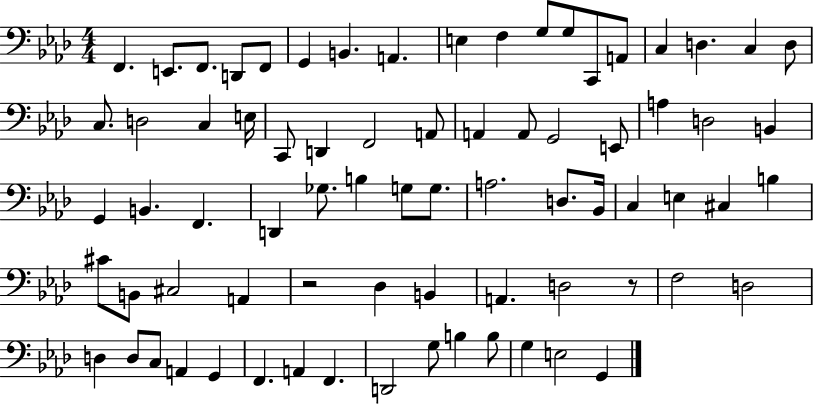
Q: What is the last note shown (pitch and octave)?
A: G2